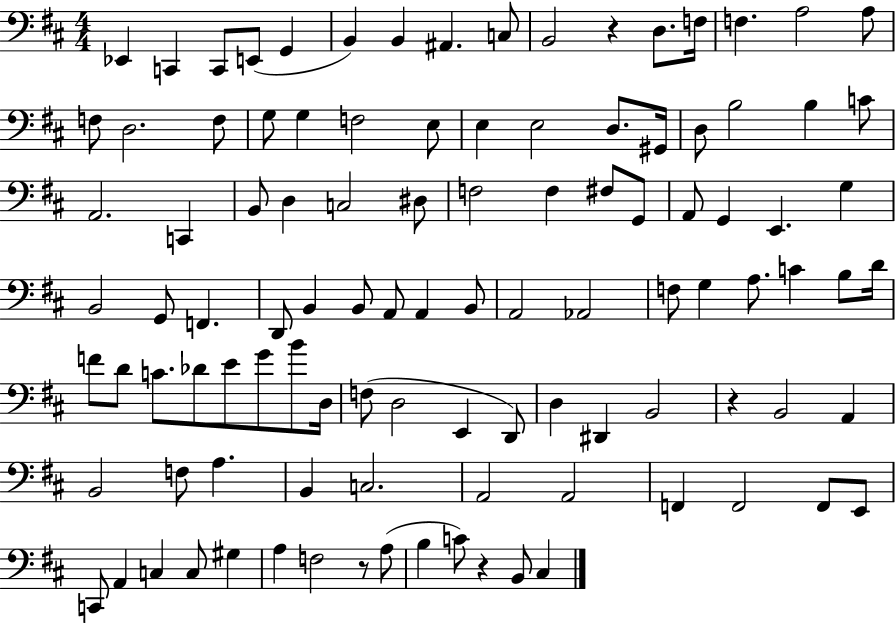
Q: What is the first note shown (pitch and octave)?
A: Eb2